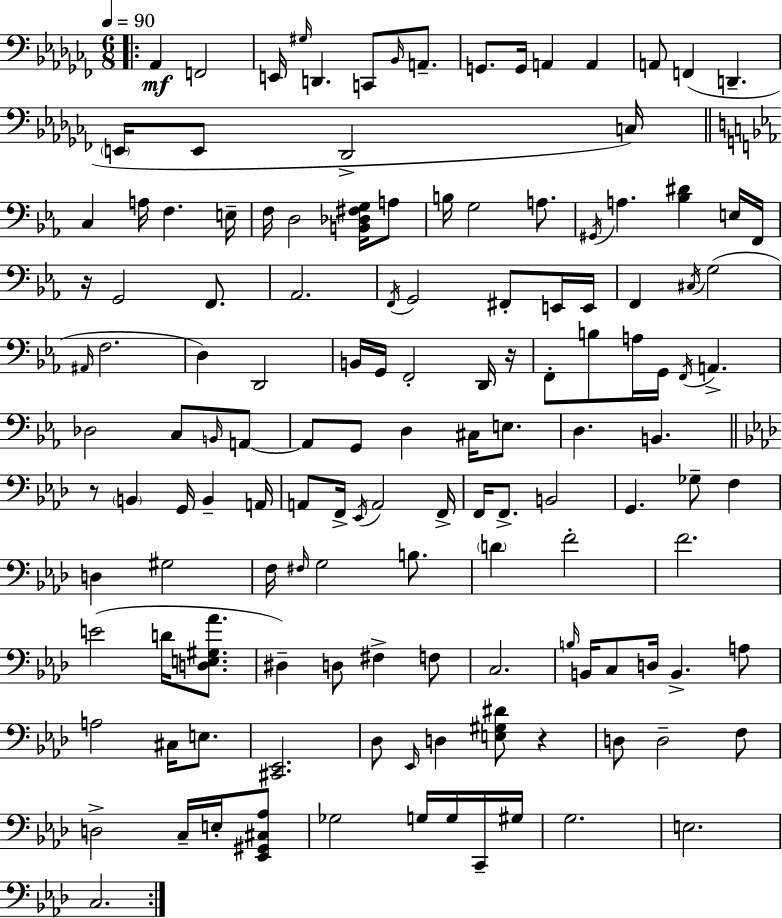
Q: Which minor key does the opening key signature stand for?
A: Ab minor